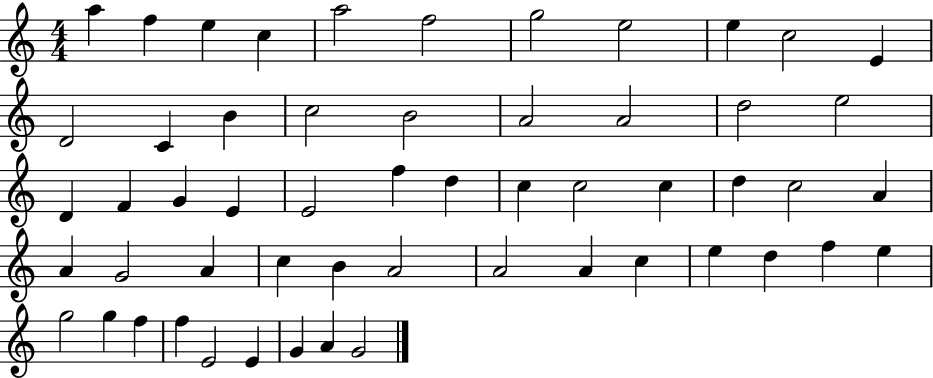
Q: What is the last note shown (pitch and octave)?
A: G4